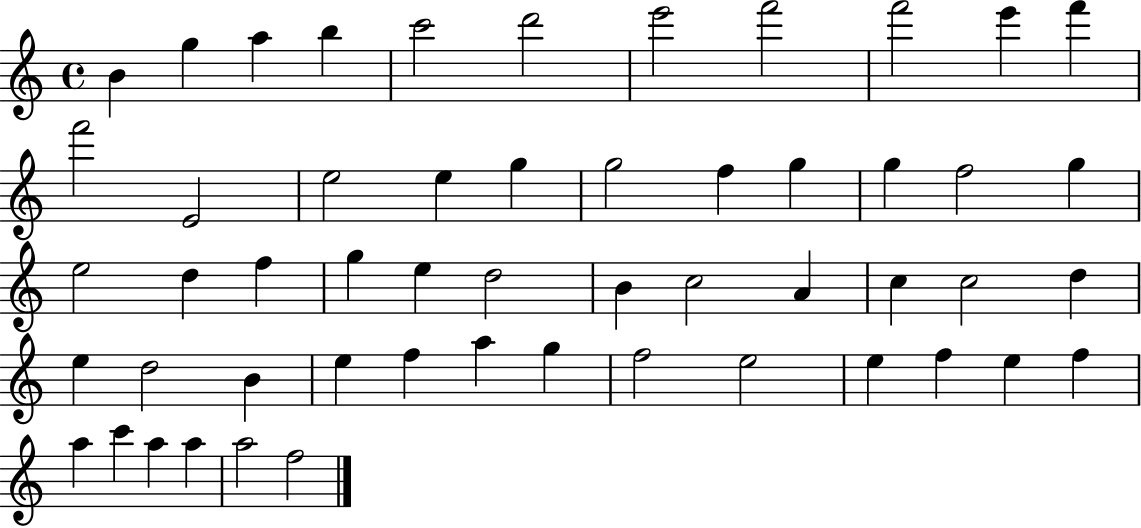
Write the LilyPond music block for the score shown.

{
  \clef treble
  \time 4/4
  \defaultTimeSignature
  \key c \major
  b'4 g''4 a''4 b''4 | c'''2 d'''2 | e'''2 f'''2 | f'''2 e'''4 f'''4 | \break f'''2 e'2 | e''2 e''4 g''4 | g''2 f''4 g''4 | g''4 f''2 g''4 | \break e''2 d''4 f''4 | g''4 e''4 d''2 | b'4 c''2 a'4 | c''4 c''2 d''4 | \break e''4 d''2 b'4 | e''4 f''4 a''4 g''4 | f''2 e''2 | e''4 f''4 e''4 f''4 | \break a''4 c'''4 a''4 a''4 | a''2 f''2 | \bar "|."
}